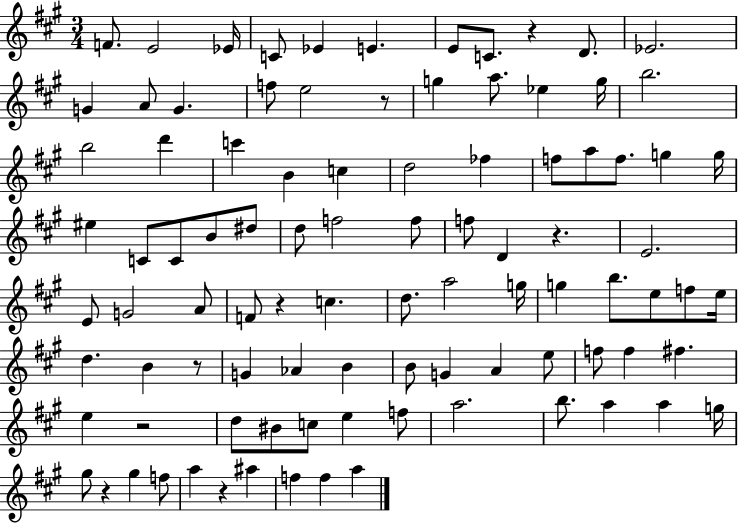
F4/e. E4/h Eb4/s C4/e Eb4/q E4/q. E4/e C4/e. R/q D4/e. Eb4/h. G4/q A4/e G4/q. F5/e E5/h R/e G5/q A5/e. Eb5/q G5/s B5/h. B5/h D6/q C6/q B4/q C5/q D5/h Fb5/q F5/e A5/e F5/e. G5/q G5/s E#5/q C4/e C4/e B4/e D#5/e D5/e F5/h F5/e F5/e D4/q R/q. E4/h. E4/e G4/h A4/e F4/e R/q C5/q. D5/e. A5/h G5/s G5/q B5/e. E5/e F5/e E5/s D5/q. B4/q R/e G4/q Ab4/q B4/q B4/e G4/q A4/q E5/e F5/e F5/q F#5/q. E5/q R/h D5/e B#4/e C5/e E5/q F5/e A5/h. B5/e. A5/q A5/q G5/s G#5/e R/q G#5/q F5/e A5/q R/q A#5/q F5/q F5/q A5/q